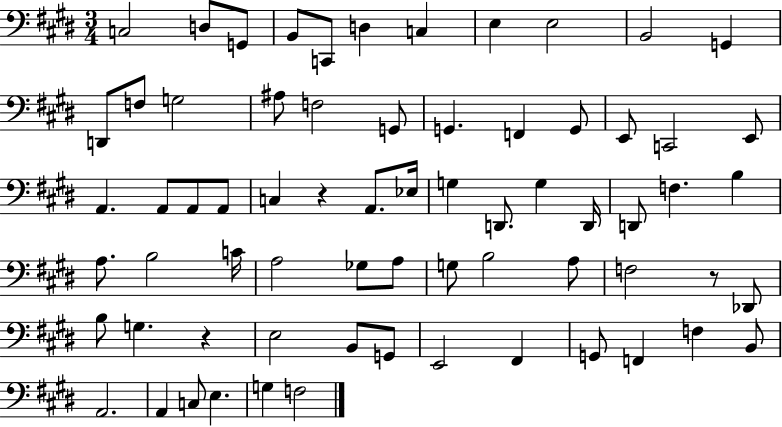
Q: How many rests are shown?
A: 3